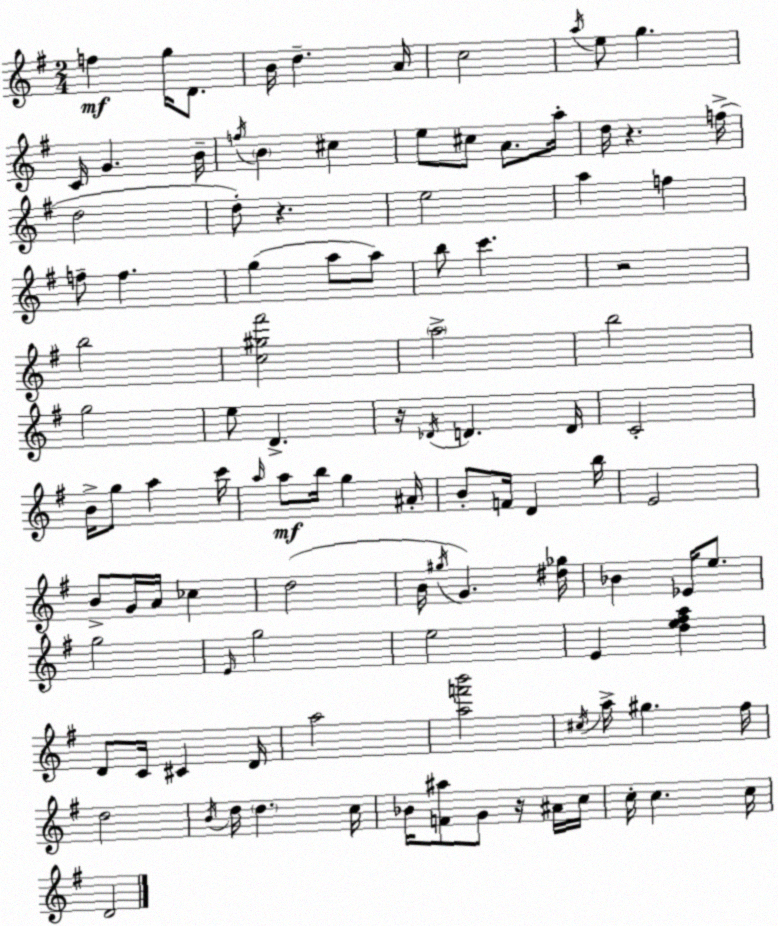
X:1
T:
M:2/4
L:1/8
K:G
!mf!=f2 g/2 D3/2 | B/2 !tenuto!d3 A/2 | c4 | {/a/2} e g3 |
C/2 G3 !tenuto!B/2 | {/=f/2} B2 ^c2 | e ^c A3/2 .a/2 | d/2 z3 (!accent!=f/2 |
d4 | .d) z3 | e4 | a2 =f2 |
!tenuto!=f =f3 | (g2 a a) | b c'3 | z4 |
b4 | [c^gf']4 | !accent!a4 | b4 |
g4 | e !accent!D3 | z/2 {/_D/2} =D3 =D/2 | .C4 |
!accent!B/2 g a2 c'/2 | {a/2} !mf!a b/2 g2 .^A/2 | .B =F/2 D2 b/2 | E4 |
!accent!B G/2 A/2 _c2 | (d4 | B/2 {/^g/2} =G3) [^d_g]/2 | _B2 _E/2 =e3/2 |
g4 | {E/2} g4 | e4 | E2 [defa]2 |
D C/2 ^C2 D/2 | a4 | [a=f'b']4 | {/^c/2} !accent!a/2 ^g3 f/2 |
d4 | {/B/2} d/2 d3 c/2 | _B/2 [=F^a] G z/2 ^A/2 c/2 | .c/2 c3 c/2 |
D4 |]